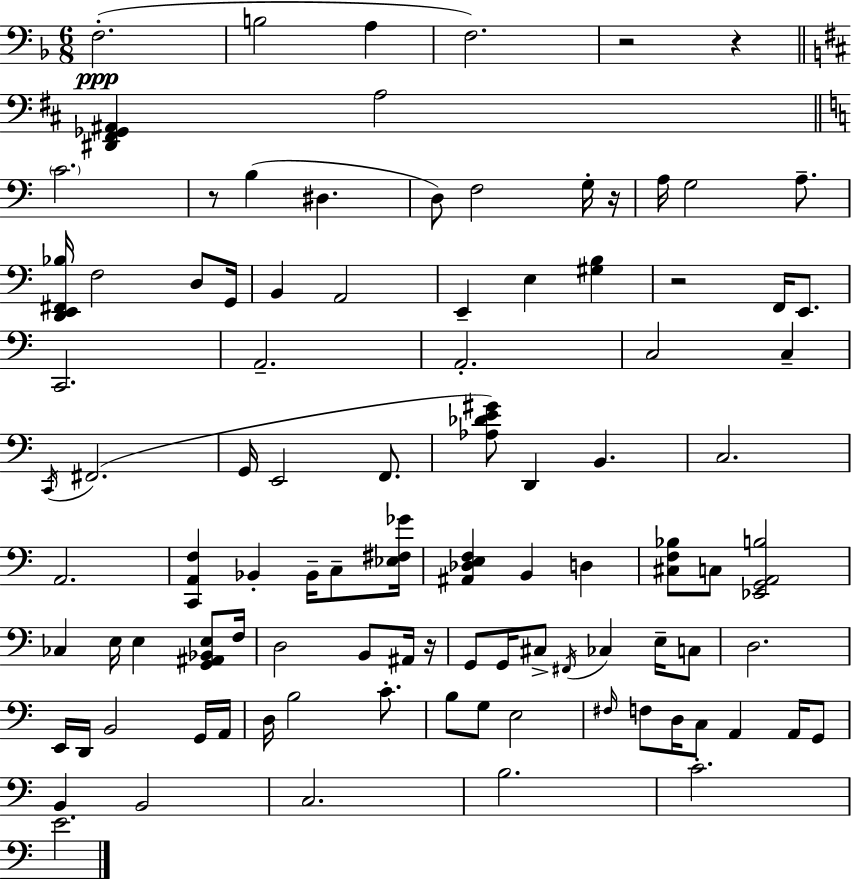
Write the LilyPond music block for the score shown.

{
  \clef bass
  \numericTimeSignature
  \time 6/8
  \key f \major
  f2.-.(\ppp | b2 a4 | f2.) | r2 r4 | \break \bar "||" \break \key b \minor <dis, fis, ges, ais,>4 a2 | \bar "||" \break \key c \major \parenthesize c'2. | r8 b4( dis4. | d8) f2 g16-. r16 | a16 g2 a8.-- | \break <d, e, fis, bes>16 f2 d8 g,16 | b,4 a,2 | e,4-- e4 <gis b>4 | r2 f,16 e,8. | \break c,2. | a,2.-- | a,2.-. | c2 c4-- | \break \acciaccatura { c,16 }( fis,2. | g,16 e,2 f,8. | <aes des' e' gis'>8) d,4 b,4. | c2. | \break a,2. | <c, a, f>4 bes,4-. bes,16-- c8-- <ees fis ges'>16 | <ais, des e f>4 b,4 d4 | <cis f bes>8 c8 <ees, g, a, b>2 | \break ces4 e16 e4 <g, ais, bes, e>8 f16 | d2 b,8 ais,16 r16 | g,8 g,16 cis8-> \acciaccatura { fis,16 } ces4 e16-- c8 | d2. | \break e,16 d,16 b,2 g,16 a,16 | d16 b2 c'8.-. | b8 g8 e2 | \grace { fis16 } f8 d16 c8 a,4 a,16 g,8 | \break b,4 b,2 | c2. | b2. | c'2.-. | \break e'2. | \bar "|."
}